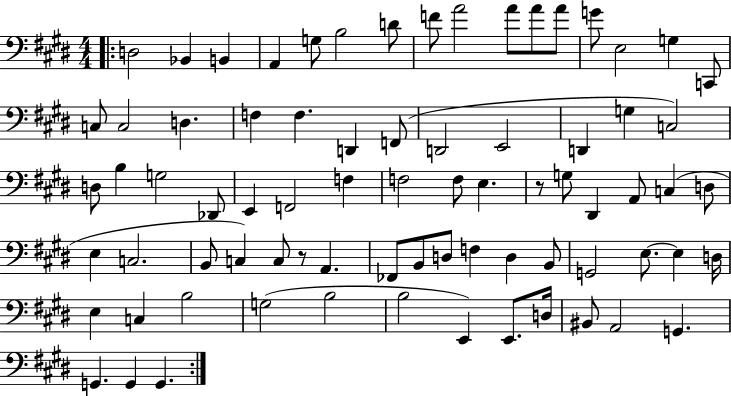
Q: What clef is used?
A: bass